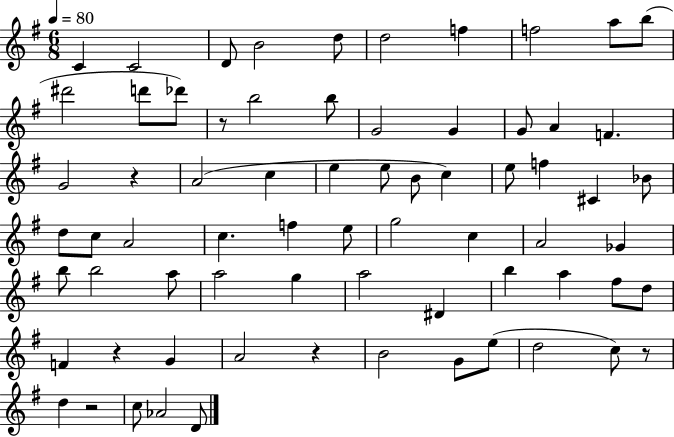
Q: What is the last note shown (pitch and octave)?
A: D4